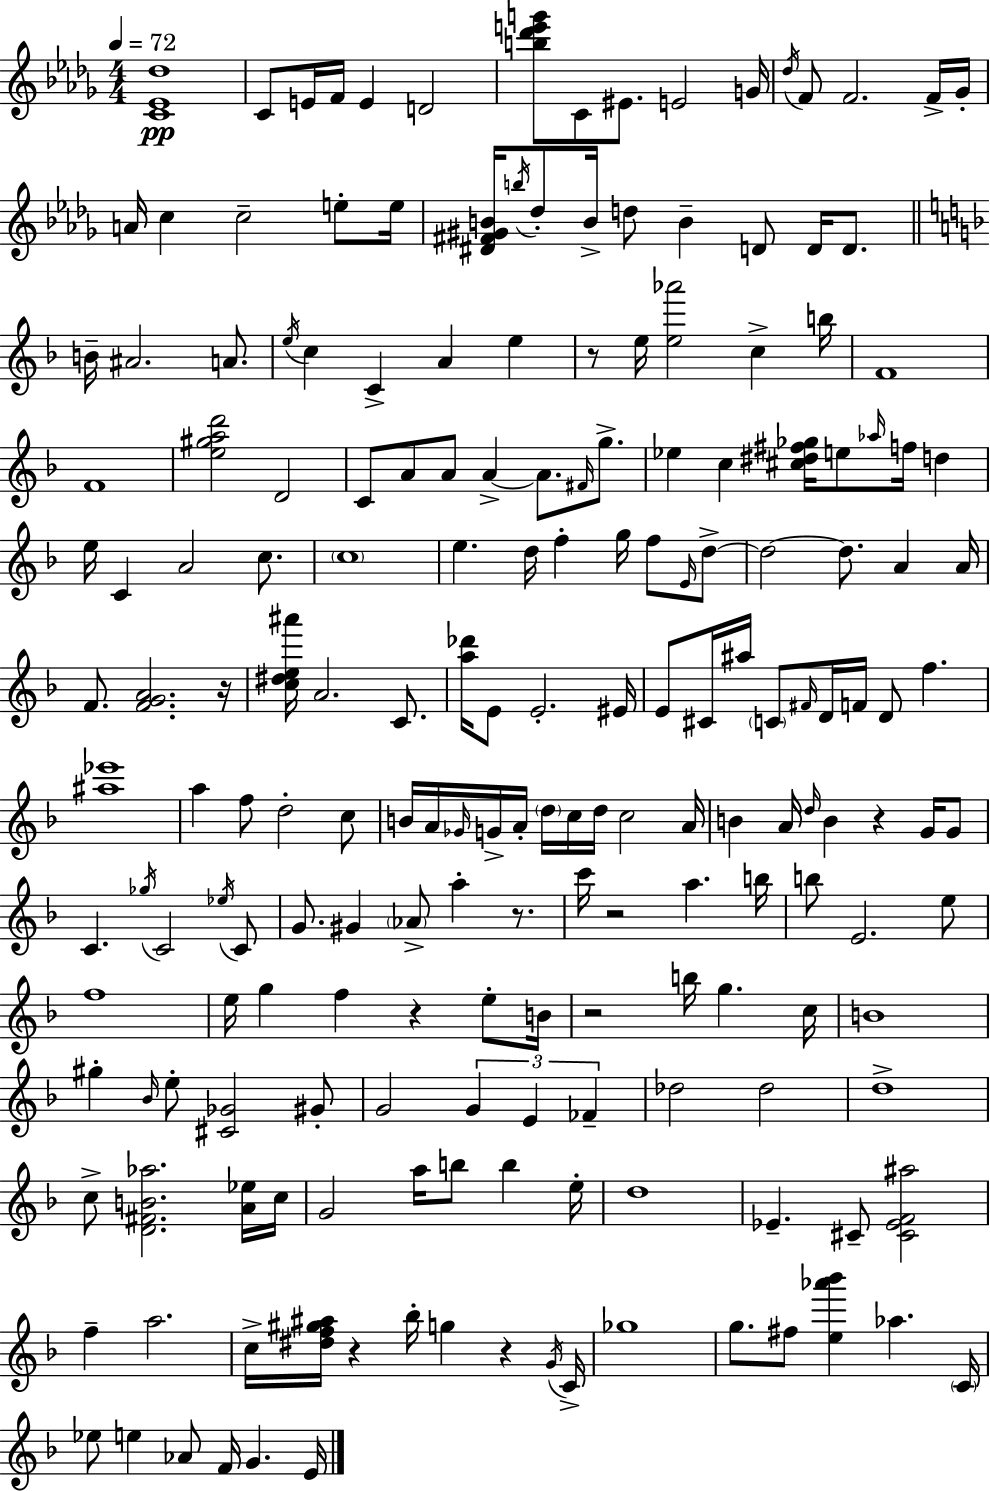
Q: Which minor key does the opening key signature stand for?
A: Bb minor